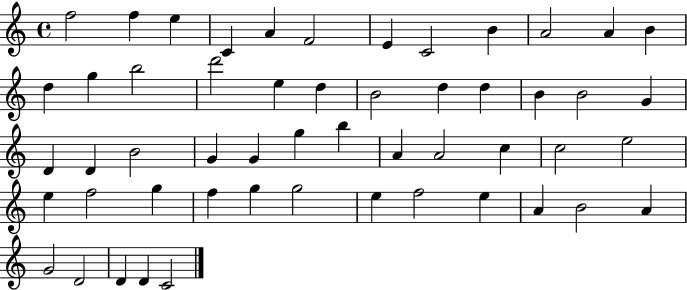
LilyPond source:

{
  \clef treble
  \time 4/4
  \defaultTimeSignature
  \key c \major
  f''2 f''4 e''4 | c'4 a'4 f'2 | e'4 c'2 b'4 | a'2 a'4 b'4 | \break d''4 g''4 b''2 | d'''2 e''4 d''4 | b'2 d''4 d''4 | b'4 b'2 g'4 | \break d'4 d'4 b'2 | g'4 g'4 g''4 b''4 | a'4 a'2 c''4 | c''2 e''2 | \break e''4 f''2 g''4 | f''4 g''4 g''2 | e''4 f''2 e''4 | a'4 b'2 a'4 | \break g'2 d'2 | d'4 d'4 c'2 | \bar "|."
}